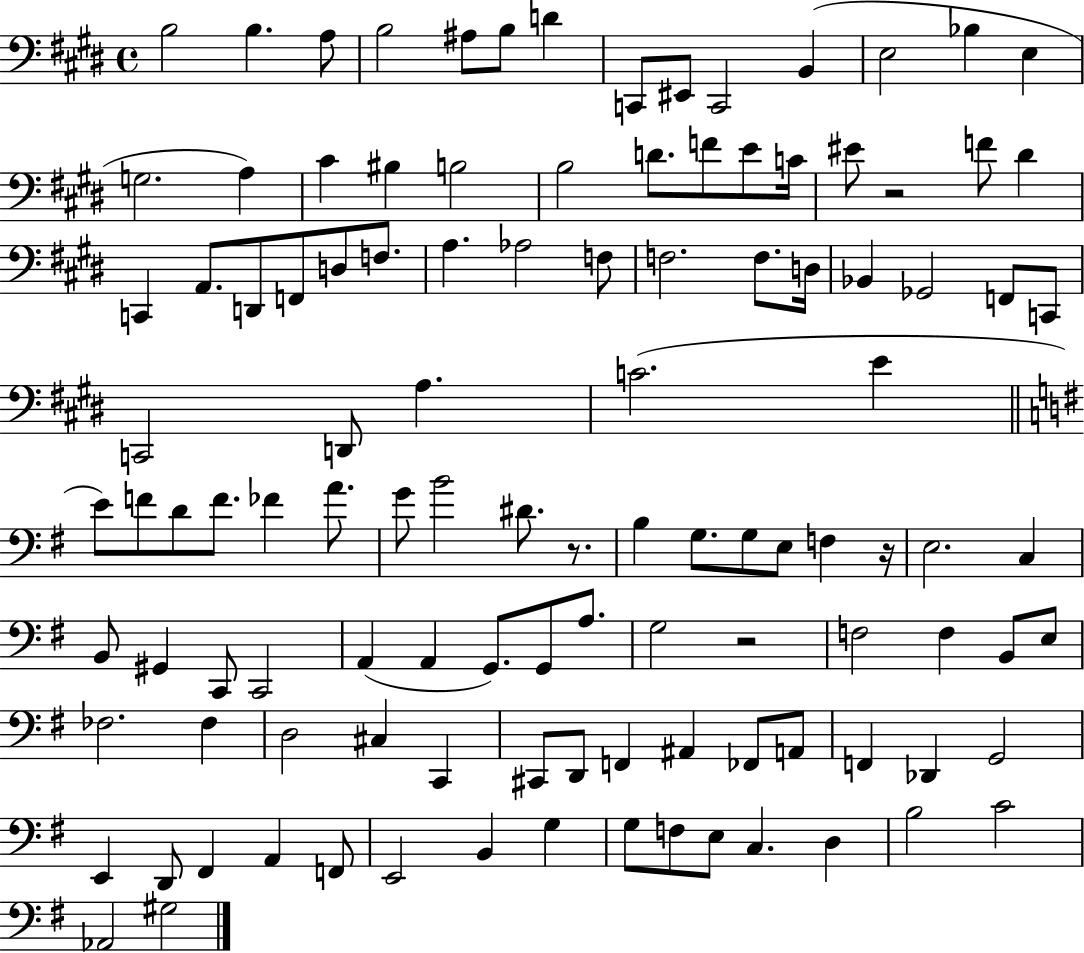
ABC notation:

X:1
T:
M:C
L:1/8
K:E clef=bass
B,4 B,3 A, | B,4 ^A, B, =D2 | =C,, ^E,, =C,,4 (B,,2 | E,4 _B,2 E,2 |
=G,6 A,2) | C2 ^B,2 =B,4 | B,4 =D3/2 =F E =C/2 | ^E z4 =F D2 |
=C,,2 A,,3/2 =D,, =F,, =D, =F,3/2 | A,3 _A,4 =F, | =F,6 =F,3/2 =D,/2 | _B,,2 _G,,4 =F,, =C,, |
=C,,4 =D,, A,3 | (=C6 E2 ||
K:Em clef=bass
E) =F D =F3/2 _F2 A3/2 | G B4 ^D3/2 z3/2 | B,2 G,3/2 G, E, =F,2 z/2 | E,6 C,2 |
B,, ^G,,2 C,, C,,4 | (A,,2 A,,2 G,,3/2) G,, A,3/2 | G,4 z4 | =F,4 =F,2 B,, E, |
_F,6 _F,2 | D,4 ^C,2 =C,,2 | ^C,, D,, =F,,2 ^A,,2 _F,, =A,, | =F,,2 _D,,2 G,,4 |
E,,2 D,, F,,2 A,,2 =F,, | E,,4 B,,2 G,2 | G, =F, E, C,3 D,2 | B,4 C4 |
_A,,4 ^G,4 |]